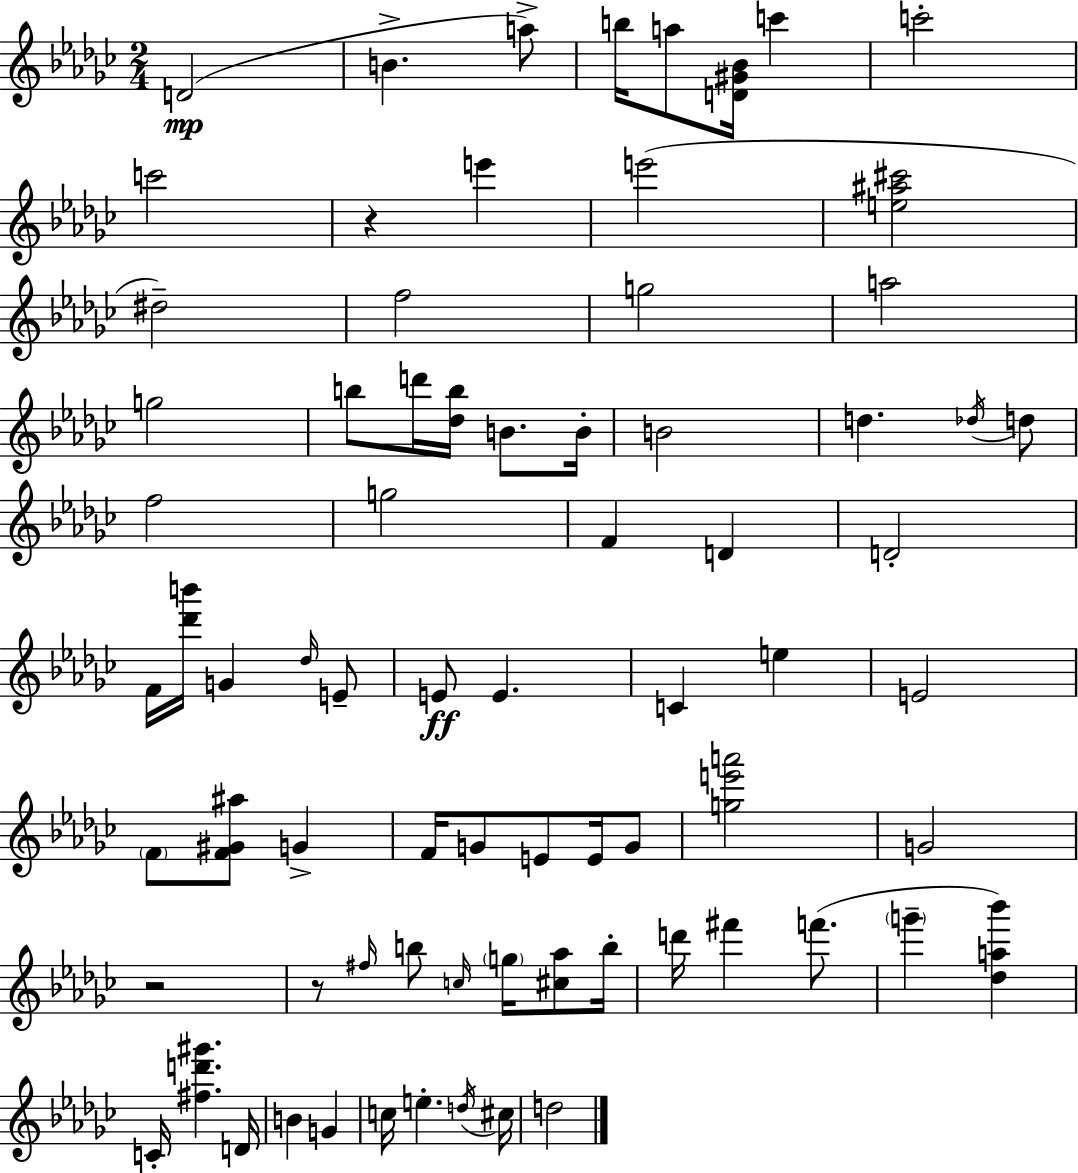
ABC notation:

X:1
T:
M:2/4
L:1/8
K:Ebm
(!mp!=D4 | !accent!=B3 !accent!=a) | =b/2 =a [=D^G_B]/2 =c'2 | .=c'4 |
=c'4 | z2 =e'2 | (=e'4 | [=e^a^c']4 |
!tenuto!^d4) | f4 | =g4 | =a4 |
=g4 | =b =d'/2 [_d=b]/2 =B3/2 .=B/2 | =B4 | =d3 {/_d/2} =d |
f4 | =g4 | F2 =D2 | .=D4 |
F/2 [d'=b']/2 =G2 {d/2} !tenuto!=E | !ff!=E =E3 | =C2 =e2 | =E4 |
F [F^G^a] !accent!=G2 | F/2 =G =E =E/2 =G | [=g=e'=a']4 | =G4 |
z4 | z {^f/2} =b {=c/2} =g/2 [^ca] .=b/2 | =d'/2 ^f'2 (=f'3/2 | !tenuto!=g'2 [d=ab']2) |
.=C/2 [^f=d'^g']3 =D/2 | =B2 =G2 | =c/2 .=e3 {/=d/2} ^c/2 | =d4 |]